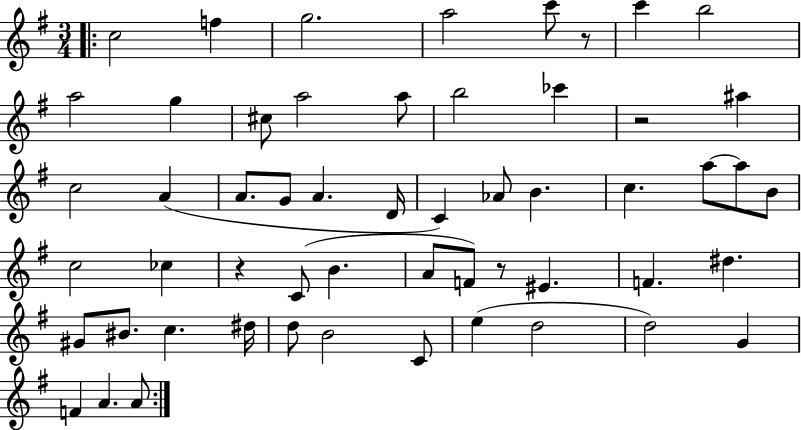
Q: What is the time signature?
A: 3/4